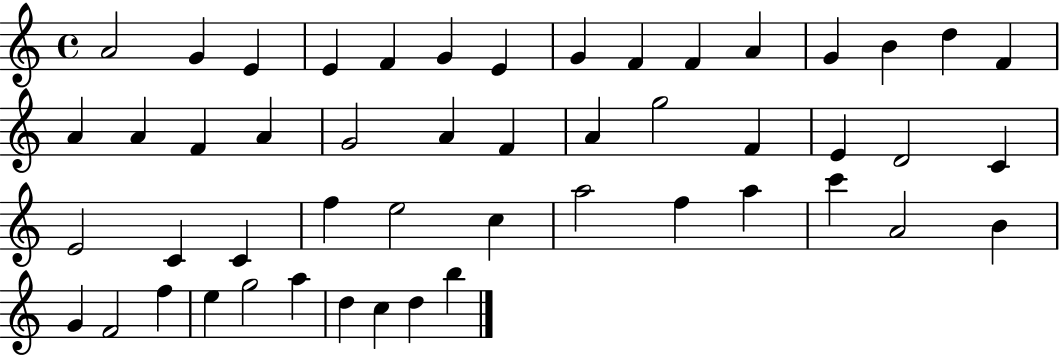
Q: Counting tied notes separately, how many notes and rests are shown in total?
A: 50